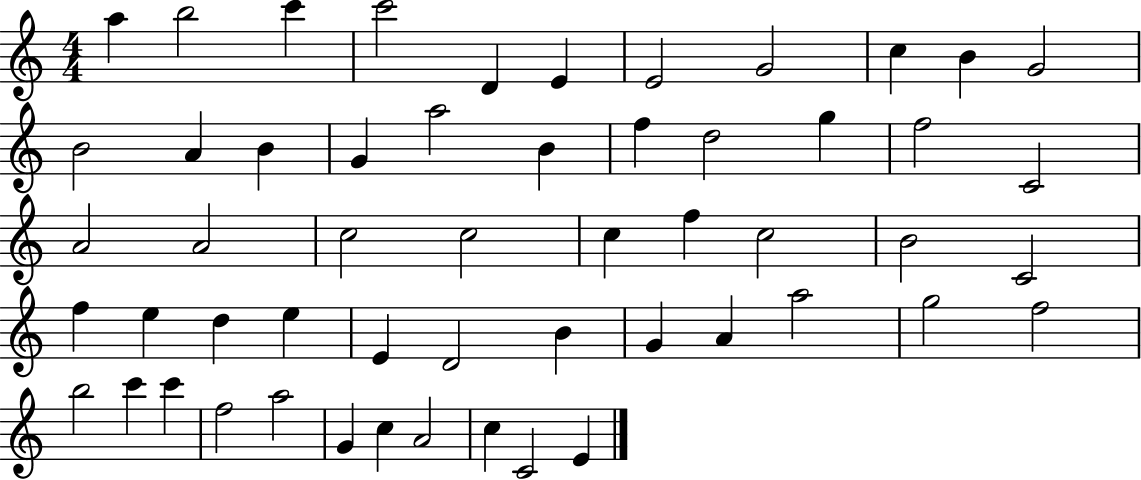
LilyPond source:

{
  \clef treble
  \numericTimeSignature
  \time 4/4
  \key c \major
  a''4 b''2 c'''4 | c'''2 d'4 e'4 | e'2 g'2 | c''4 b'4 g'2 | \break b'2 a'4 b'4 | g'4 a''2 b'4 | f''4 d''2 g''4 | f''2 c'2 | \break a'2 a'2 | c''2 c''2 | c''4 f''4 c''2 | b'2 c'2 | \break f''4 e''4 d''4 e''4 | e'4 d'2 b'4 | g'4 a'4 a''2 | g''2 f''2 | \break b''2 c'''4 c'''4 | f''2 a''2 | g'4 c''4 a'2 | c''4 c'2 e'4 | \break \bar "|."
}